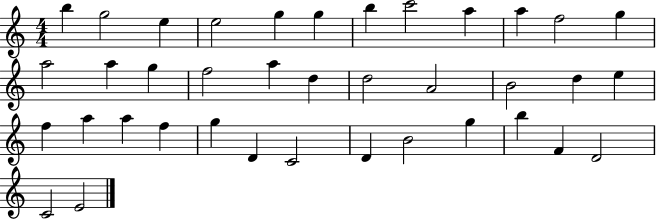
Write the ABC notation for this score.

X:1
T:
M:4/4
L:1/8
K:C
b2 g4 e2 | e4 g2 g2 | b2 c'4 a2 | a2 f4 g2 |
a4 a2 g2 | f4 a2 d2 | d4 A4 | B4 d2 e2 |
f2 a2 a2 f2 | g2 D2 C4 | D2 B4 g2 | b2 F2 D4 |
C4 E4 |]